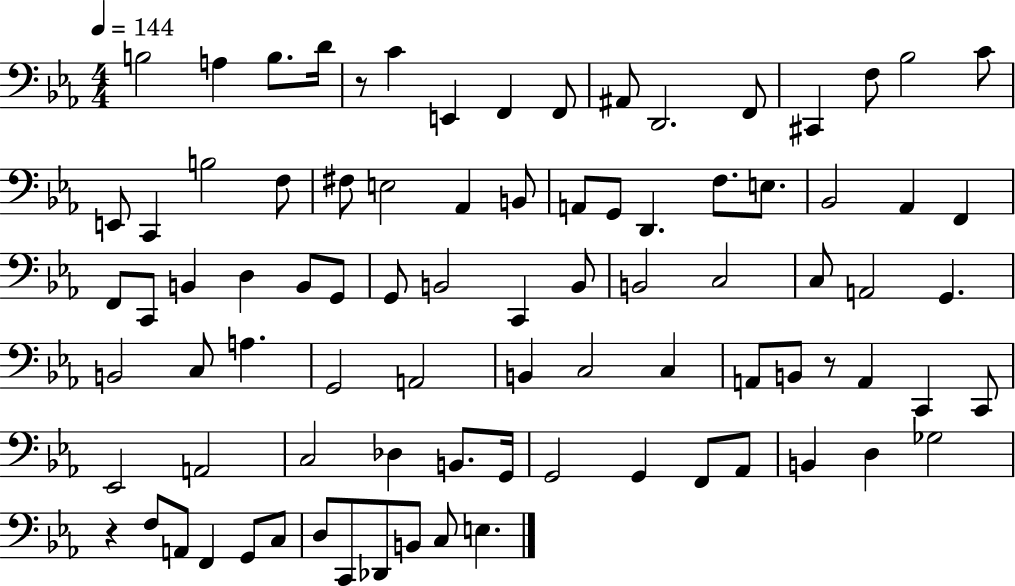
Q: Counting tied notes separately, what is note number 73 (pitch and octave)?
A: F3